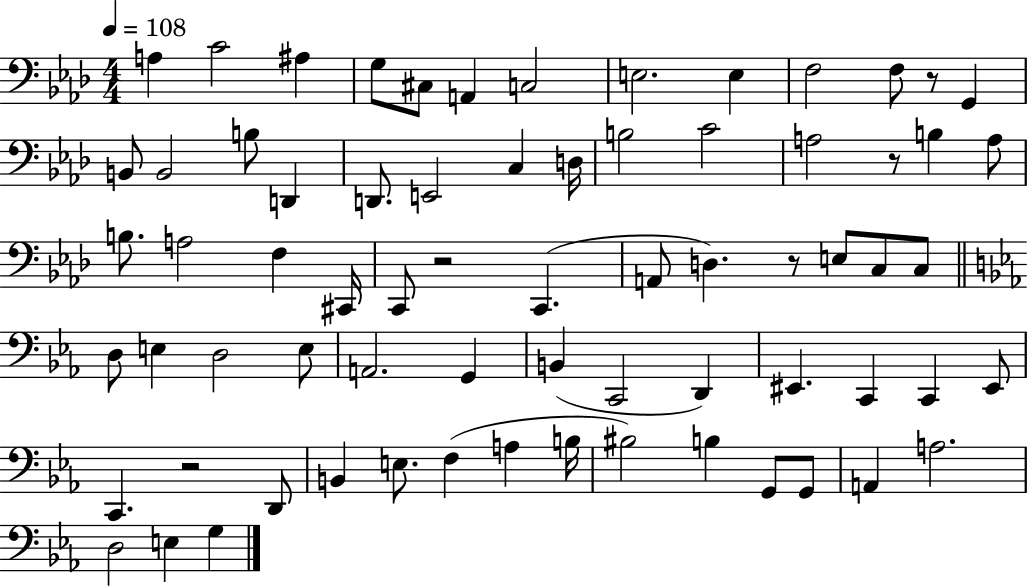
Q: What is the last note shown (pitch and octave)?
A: G3